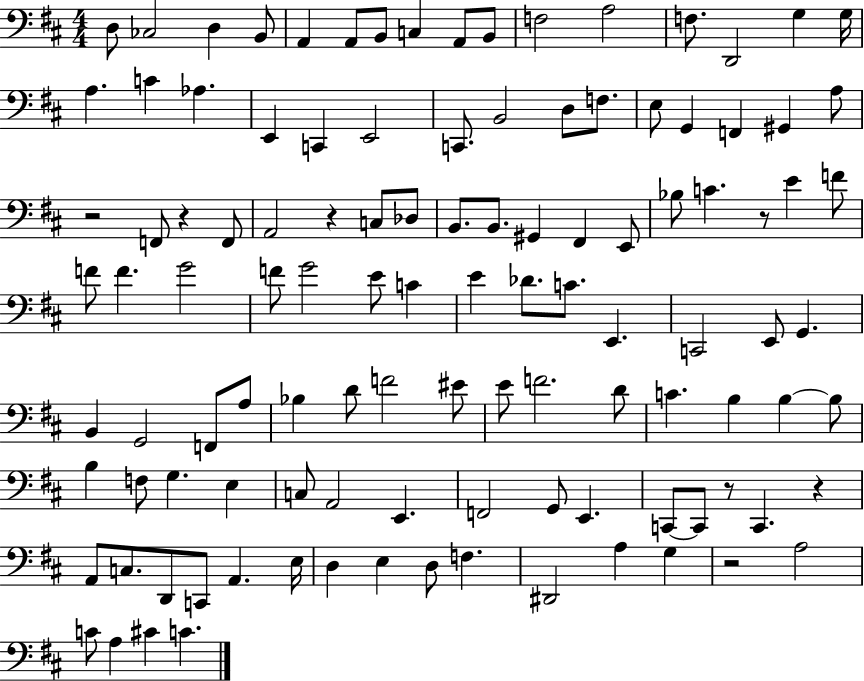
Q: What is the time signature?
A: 4/4